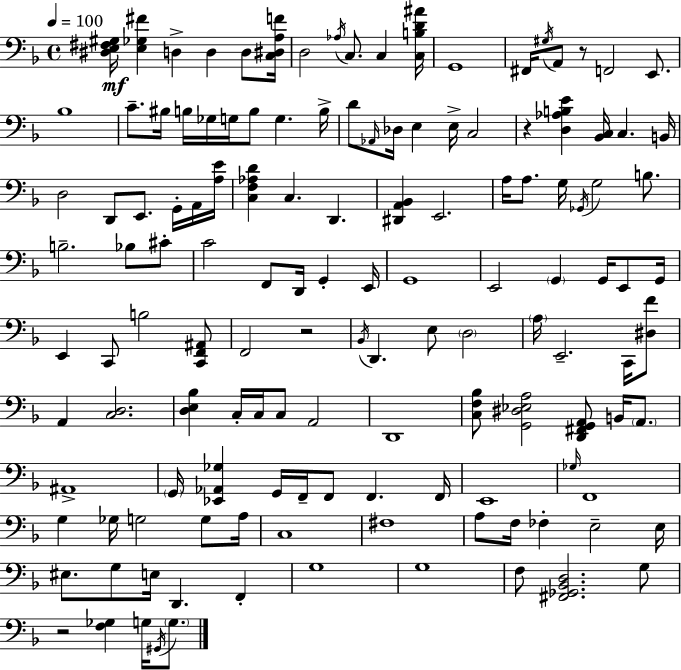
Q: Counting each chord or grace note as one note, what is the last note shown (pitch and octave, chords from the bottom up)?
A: G3